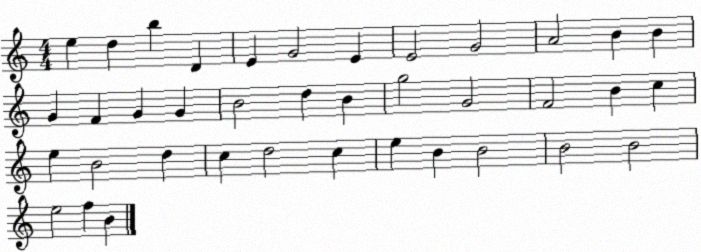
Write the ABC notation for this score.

X:1
T:
M:4/4
L:1/8
K:C
e2 d2 b2 D2 | E2 G4 E2 | E4 G4 | A4 B2 B2 |
G2 F2 G2 G2 | B4 d2 B2 | g4 G4 | F4 B2 c2 |
e2 B4 d2 | c2 d4 c2 | e2 B2 B4 | B4 B4 |
e4 f2 B2 |]